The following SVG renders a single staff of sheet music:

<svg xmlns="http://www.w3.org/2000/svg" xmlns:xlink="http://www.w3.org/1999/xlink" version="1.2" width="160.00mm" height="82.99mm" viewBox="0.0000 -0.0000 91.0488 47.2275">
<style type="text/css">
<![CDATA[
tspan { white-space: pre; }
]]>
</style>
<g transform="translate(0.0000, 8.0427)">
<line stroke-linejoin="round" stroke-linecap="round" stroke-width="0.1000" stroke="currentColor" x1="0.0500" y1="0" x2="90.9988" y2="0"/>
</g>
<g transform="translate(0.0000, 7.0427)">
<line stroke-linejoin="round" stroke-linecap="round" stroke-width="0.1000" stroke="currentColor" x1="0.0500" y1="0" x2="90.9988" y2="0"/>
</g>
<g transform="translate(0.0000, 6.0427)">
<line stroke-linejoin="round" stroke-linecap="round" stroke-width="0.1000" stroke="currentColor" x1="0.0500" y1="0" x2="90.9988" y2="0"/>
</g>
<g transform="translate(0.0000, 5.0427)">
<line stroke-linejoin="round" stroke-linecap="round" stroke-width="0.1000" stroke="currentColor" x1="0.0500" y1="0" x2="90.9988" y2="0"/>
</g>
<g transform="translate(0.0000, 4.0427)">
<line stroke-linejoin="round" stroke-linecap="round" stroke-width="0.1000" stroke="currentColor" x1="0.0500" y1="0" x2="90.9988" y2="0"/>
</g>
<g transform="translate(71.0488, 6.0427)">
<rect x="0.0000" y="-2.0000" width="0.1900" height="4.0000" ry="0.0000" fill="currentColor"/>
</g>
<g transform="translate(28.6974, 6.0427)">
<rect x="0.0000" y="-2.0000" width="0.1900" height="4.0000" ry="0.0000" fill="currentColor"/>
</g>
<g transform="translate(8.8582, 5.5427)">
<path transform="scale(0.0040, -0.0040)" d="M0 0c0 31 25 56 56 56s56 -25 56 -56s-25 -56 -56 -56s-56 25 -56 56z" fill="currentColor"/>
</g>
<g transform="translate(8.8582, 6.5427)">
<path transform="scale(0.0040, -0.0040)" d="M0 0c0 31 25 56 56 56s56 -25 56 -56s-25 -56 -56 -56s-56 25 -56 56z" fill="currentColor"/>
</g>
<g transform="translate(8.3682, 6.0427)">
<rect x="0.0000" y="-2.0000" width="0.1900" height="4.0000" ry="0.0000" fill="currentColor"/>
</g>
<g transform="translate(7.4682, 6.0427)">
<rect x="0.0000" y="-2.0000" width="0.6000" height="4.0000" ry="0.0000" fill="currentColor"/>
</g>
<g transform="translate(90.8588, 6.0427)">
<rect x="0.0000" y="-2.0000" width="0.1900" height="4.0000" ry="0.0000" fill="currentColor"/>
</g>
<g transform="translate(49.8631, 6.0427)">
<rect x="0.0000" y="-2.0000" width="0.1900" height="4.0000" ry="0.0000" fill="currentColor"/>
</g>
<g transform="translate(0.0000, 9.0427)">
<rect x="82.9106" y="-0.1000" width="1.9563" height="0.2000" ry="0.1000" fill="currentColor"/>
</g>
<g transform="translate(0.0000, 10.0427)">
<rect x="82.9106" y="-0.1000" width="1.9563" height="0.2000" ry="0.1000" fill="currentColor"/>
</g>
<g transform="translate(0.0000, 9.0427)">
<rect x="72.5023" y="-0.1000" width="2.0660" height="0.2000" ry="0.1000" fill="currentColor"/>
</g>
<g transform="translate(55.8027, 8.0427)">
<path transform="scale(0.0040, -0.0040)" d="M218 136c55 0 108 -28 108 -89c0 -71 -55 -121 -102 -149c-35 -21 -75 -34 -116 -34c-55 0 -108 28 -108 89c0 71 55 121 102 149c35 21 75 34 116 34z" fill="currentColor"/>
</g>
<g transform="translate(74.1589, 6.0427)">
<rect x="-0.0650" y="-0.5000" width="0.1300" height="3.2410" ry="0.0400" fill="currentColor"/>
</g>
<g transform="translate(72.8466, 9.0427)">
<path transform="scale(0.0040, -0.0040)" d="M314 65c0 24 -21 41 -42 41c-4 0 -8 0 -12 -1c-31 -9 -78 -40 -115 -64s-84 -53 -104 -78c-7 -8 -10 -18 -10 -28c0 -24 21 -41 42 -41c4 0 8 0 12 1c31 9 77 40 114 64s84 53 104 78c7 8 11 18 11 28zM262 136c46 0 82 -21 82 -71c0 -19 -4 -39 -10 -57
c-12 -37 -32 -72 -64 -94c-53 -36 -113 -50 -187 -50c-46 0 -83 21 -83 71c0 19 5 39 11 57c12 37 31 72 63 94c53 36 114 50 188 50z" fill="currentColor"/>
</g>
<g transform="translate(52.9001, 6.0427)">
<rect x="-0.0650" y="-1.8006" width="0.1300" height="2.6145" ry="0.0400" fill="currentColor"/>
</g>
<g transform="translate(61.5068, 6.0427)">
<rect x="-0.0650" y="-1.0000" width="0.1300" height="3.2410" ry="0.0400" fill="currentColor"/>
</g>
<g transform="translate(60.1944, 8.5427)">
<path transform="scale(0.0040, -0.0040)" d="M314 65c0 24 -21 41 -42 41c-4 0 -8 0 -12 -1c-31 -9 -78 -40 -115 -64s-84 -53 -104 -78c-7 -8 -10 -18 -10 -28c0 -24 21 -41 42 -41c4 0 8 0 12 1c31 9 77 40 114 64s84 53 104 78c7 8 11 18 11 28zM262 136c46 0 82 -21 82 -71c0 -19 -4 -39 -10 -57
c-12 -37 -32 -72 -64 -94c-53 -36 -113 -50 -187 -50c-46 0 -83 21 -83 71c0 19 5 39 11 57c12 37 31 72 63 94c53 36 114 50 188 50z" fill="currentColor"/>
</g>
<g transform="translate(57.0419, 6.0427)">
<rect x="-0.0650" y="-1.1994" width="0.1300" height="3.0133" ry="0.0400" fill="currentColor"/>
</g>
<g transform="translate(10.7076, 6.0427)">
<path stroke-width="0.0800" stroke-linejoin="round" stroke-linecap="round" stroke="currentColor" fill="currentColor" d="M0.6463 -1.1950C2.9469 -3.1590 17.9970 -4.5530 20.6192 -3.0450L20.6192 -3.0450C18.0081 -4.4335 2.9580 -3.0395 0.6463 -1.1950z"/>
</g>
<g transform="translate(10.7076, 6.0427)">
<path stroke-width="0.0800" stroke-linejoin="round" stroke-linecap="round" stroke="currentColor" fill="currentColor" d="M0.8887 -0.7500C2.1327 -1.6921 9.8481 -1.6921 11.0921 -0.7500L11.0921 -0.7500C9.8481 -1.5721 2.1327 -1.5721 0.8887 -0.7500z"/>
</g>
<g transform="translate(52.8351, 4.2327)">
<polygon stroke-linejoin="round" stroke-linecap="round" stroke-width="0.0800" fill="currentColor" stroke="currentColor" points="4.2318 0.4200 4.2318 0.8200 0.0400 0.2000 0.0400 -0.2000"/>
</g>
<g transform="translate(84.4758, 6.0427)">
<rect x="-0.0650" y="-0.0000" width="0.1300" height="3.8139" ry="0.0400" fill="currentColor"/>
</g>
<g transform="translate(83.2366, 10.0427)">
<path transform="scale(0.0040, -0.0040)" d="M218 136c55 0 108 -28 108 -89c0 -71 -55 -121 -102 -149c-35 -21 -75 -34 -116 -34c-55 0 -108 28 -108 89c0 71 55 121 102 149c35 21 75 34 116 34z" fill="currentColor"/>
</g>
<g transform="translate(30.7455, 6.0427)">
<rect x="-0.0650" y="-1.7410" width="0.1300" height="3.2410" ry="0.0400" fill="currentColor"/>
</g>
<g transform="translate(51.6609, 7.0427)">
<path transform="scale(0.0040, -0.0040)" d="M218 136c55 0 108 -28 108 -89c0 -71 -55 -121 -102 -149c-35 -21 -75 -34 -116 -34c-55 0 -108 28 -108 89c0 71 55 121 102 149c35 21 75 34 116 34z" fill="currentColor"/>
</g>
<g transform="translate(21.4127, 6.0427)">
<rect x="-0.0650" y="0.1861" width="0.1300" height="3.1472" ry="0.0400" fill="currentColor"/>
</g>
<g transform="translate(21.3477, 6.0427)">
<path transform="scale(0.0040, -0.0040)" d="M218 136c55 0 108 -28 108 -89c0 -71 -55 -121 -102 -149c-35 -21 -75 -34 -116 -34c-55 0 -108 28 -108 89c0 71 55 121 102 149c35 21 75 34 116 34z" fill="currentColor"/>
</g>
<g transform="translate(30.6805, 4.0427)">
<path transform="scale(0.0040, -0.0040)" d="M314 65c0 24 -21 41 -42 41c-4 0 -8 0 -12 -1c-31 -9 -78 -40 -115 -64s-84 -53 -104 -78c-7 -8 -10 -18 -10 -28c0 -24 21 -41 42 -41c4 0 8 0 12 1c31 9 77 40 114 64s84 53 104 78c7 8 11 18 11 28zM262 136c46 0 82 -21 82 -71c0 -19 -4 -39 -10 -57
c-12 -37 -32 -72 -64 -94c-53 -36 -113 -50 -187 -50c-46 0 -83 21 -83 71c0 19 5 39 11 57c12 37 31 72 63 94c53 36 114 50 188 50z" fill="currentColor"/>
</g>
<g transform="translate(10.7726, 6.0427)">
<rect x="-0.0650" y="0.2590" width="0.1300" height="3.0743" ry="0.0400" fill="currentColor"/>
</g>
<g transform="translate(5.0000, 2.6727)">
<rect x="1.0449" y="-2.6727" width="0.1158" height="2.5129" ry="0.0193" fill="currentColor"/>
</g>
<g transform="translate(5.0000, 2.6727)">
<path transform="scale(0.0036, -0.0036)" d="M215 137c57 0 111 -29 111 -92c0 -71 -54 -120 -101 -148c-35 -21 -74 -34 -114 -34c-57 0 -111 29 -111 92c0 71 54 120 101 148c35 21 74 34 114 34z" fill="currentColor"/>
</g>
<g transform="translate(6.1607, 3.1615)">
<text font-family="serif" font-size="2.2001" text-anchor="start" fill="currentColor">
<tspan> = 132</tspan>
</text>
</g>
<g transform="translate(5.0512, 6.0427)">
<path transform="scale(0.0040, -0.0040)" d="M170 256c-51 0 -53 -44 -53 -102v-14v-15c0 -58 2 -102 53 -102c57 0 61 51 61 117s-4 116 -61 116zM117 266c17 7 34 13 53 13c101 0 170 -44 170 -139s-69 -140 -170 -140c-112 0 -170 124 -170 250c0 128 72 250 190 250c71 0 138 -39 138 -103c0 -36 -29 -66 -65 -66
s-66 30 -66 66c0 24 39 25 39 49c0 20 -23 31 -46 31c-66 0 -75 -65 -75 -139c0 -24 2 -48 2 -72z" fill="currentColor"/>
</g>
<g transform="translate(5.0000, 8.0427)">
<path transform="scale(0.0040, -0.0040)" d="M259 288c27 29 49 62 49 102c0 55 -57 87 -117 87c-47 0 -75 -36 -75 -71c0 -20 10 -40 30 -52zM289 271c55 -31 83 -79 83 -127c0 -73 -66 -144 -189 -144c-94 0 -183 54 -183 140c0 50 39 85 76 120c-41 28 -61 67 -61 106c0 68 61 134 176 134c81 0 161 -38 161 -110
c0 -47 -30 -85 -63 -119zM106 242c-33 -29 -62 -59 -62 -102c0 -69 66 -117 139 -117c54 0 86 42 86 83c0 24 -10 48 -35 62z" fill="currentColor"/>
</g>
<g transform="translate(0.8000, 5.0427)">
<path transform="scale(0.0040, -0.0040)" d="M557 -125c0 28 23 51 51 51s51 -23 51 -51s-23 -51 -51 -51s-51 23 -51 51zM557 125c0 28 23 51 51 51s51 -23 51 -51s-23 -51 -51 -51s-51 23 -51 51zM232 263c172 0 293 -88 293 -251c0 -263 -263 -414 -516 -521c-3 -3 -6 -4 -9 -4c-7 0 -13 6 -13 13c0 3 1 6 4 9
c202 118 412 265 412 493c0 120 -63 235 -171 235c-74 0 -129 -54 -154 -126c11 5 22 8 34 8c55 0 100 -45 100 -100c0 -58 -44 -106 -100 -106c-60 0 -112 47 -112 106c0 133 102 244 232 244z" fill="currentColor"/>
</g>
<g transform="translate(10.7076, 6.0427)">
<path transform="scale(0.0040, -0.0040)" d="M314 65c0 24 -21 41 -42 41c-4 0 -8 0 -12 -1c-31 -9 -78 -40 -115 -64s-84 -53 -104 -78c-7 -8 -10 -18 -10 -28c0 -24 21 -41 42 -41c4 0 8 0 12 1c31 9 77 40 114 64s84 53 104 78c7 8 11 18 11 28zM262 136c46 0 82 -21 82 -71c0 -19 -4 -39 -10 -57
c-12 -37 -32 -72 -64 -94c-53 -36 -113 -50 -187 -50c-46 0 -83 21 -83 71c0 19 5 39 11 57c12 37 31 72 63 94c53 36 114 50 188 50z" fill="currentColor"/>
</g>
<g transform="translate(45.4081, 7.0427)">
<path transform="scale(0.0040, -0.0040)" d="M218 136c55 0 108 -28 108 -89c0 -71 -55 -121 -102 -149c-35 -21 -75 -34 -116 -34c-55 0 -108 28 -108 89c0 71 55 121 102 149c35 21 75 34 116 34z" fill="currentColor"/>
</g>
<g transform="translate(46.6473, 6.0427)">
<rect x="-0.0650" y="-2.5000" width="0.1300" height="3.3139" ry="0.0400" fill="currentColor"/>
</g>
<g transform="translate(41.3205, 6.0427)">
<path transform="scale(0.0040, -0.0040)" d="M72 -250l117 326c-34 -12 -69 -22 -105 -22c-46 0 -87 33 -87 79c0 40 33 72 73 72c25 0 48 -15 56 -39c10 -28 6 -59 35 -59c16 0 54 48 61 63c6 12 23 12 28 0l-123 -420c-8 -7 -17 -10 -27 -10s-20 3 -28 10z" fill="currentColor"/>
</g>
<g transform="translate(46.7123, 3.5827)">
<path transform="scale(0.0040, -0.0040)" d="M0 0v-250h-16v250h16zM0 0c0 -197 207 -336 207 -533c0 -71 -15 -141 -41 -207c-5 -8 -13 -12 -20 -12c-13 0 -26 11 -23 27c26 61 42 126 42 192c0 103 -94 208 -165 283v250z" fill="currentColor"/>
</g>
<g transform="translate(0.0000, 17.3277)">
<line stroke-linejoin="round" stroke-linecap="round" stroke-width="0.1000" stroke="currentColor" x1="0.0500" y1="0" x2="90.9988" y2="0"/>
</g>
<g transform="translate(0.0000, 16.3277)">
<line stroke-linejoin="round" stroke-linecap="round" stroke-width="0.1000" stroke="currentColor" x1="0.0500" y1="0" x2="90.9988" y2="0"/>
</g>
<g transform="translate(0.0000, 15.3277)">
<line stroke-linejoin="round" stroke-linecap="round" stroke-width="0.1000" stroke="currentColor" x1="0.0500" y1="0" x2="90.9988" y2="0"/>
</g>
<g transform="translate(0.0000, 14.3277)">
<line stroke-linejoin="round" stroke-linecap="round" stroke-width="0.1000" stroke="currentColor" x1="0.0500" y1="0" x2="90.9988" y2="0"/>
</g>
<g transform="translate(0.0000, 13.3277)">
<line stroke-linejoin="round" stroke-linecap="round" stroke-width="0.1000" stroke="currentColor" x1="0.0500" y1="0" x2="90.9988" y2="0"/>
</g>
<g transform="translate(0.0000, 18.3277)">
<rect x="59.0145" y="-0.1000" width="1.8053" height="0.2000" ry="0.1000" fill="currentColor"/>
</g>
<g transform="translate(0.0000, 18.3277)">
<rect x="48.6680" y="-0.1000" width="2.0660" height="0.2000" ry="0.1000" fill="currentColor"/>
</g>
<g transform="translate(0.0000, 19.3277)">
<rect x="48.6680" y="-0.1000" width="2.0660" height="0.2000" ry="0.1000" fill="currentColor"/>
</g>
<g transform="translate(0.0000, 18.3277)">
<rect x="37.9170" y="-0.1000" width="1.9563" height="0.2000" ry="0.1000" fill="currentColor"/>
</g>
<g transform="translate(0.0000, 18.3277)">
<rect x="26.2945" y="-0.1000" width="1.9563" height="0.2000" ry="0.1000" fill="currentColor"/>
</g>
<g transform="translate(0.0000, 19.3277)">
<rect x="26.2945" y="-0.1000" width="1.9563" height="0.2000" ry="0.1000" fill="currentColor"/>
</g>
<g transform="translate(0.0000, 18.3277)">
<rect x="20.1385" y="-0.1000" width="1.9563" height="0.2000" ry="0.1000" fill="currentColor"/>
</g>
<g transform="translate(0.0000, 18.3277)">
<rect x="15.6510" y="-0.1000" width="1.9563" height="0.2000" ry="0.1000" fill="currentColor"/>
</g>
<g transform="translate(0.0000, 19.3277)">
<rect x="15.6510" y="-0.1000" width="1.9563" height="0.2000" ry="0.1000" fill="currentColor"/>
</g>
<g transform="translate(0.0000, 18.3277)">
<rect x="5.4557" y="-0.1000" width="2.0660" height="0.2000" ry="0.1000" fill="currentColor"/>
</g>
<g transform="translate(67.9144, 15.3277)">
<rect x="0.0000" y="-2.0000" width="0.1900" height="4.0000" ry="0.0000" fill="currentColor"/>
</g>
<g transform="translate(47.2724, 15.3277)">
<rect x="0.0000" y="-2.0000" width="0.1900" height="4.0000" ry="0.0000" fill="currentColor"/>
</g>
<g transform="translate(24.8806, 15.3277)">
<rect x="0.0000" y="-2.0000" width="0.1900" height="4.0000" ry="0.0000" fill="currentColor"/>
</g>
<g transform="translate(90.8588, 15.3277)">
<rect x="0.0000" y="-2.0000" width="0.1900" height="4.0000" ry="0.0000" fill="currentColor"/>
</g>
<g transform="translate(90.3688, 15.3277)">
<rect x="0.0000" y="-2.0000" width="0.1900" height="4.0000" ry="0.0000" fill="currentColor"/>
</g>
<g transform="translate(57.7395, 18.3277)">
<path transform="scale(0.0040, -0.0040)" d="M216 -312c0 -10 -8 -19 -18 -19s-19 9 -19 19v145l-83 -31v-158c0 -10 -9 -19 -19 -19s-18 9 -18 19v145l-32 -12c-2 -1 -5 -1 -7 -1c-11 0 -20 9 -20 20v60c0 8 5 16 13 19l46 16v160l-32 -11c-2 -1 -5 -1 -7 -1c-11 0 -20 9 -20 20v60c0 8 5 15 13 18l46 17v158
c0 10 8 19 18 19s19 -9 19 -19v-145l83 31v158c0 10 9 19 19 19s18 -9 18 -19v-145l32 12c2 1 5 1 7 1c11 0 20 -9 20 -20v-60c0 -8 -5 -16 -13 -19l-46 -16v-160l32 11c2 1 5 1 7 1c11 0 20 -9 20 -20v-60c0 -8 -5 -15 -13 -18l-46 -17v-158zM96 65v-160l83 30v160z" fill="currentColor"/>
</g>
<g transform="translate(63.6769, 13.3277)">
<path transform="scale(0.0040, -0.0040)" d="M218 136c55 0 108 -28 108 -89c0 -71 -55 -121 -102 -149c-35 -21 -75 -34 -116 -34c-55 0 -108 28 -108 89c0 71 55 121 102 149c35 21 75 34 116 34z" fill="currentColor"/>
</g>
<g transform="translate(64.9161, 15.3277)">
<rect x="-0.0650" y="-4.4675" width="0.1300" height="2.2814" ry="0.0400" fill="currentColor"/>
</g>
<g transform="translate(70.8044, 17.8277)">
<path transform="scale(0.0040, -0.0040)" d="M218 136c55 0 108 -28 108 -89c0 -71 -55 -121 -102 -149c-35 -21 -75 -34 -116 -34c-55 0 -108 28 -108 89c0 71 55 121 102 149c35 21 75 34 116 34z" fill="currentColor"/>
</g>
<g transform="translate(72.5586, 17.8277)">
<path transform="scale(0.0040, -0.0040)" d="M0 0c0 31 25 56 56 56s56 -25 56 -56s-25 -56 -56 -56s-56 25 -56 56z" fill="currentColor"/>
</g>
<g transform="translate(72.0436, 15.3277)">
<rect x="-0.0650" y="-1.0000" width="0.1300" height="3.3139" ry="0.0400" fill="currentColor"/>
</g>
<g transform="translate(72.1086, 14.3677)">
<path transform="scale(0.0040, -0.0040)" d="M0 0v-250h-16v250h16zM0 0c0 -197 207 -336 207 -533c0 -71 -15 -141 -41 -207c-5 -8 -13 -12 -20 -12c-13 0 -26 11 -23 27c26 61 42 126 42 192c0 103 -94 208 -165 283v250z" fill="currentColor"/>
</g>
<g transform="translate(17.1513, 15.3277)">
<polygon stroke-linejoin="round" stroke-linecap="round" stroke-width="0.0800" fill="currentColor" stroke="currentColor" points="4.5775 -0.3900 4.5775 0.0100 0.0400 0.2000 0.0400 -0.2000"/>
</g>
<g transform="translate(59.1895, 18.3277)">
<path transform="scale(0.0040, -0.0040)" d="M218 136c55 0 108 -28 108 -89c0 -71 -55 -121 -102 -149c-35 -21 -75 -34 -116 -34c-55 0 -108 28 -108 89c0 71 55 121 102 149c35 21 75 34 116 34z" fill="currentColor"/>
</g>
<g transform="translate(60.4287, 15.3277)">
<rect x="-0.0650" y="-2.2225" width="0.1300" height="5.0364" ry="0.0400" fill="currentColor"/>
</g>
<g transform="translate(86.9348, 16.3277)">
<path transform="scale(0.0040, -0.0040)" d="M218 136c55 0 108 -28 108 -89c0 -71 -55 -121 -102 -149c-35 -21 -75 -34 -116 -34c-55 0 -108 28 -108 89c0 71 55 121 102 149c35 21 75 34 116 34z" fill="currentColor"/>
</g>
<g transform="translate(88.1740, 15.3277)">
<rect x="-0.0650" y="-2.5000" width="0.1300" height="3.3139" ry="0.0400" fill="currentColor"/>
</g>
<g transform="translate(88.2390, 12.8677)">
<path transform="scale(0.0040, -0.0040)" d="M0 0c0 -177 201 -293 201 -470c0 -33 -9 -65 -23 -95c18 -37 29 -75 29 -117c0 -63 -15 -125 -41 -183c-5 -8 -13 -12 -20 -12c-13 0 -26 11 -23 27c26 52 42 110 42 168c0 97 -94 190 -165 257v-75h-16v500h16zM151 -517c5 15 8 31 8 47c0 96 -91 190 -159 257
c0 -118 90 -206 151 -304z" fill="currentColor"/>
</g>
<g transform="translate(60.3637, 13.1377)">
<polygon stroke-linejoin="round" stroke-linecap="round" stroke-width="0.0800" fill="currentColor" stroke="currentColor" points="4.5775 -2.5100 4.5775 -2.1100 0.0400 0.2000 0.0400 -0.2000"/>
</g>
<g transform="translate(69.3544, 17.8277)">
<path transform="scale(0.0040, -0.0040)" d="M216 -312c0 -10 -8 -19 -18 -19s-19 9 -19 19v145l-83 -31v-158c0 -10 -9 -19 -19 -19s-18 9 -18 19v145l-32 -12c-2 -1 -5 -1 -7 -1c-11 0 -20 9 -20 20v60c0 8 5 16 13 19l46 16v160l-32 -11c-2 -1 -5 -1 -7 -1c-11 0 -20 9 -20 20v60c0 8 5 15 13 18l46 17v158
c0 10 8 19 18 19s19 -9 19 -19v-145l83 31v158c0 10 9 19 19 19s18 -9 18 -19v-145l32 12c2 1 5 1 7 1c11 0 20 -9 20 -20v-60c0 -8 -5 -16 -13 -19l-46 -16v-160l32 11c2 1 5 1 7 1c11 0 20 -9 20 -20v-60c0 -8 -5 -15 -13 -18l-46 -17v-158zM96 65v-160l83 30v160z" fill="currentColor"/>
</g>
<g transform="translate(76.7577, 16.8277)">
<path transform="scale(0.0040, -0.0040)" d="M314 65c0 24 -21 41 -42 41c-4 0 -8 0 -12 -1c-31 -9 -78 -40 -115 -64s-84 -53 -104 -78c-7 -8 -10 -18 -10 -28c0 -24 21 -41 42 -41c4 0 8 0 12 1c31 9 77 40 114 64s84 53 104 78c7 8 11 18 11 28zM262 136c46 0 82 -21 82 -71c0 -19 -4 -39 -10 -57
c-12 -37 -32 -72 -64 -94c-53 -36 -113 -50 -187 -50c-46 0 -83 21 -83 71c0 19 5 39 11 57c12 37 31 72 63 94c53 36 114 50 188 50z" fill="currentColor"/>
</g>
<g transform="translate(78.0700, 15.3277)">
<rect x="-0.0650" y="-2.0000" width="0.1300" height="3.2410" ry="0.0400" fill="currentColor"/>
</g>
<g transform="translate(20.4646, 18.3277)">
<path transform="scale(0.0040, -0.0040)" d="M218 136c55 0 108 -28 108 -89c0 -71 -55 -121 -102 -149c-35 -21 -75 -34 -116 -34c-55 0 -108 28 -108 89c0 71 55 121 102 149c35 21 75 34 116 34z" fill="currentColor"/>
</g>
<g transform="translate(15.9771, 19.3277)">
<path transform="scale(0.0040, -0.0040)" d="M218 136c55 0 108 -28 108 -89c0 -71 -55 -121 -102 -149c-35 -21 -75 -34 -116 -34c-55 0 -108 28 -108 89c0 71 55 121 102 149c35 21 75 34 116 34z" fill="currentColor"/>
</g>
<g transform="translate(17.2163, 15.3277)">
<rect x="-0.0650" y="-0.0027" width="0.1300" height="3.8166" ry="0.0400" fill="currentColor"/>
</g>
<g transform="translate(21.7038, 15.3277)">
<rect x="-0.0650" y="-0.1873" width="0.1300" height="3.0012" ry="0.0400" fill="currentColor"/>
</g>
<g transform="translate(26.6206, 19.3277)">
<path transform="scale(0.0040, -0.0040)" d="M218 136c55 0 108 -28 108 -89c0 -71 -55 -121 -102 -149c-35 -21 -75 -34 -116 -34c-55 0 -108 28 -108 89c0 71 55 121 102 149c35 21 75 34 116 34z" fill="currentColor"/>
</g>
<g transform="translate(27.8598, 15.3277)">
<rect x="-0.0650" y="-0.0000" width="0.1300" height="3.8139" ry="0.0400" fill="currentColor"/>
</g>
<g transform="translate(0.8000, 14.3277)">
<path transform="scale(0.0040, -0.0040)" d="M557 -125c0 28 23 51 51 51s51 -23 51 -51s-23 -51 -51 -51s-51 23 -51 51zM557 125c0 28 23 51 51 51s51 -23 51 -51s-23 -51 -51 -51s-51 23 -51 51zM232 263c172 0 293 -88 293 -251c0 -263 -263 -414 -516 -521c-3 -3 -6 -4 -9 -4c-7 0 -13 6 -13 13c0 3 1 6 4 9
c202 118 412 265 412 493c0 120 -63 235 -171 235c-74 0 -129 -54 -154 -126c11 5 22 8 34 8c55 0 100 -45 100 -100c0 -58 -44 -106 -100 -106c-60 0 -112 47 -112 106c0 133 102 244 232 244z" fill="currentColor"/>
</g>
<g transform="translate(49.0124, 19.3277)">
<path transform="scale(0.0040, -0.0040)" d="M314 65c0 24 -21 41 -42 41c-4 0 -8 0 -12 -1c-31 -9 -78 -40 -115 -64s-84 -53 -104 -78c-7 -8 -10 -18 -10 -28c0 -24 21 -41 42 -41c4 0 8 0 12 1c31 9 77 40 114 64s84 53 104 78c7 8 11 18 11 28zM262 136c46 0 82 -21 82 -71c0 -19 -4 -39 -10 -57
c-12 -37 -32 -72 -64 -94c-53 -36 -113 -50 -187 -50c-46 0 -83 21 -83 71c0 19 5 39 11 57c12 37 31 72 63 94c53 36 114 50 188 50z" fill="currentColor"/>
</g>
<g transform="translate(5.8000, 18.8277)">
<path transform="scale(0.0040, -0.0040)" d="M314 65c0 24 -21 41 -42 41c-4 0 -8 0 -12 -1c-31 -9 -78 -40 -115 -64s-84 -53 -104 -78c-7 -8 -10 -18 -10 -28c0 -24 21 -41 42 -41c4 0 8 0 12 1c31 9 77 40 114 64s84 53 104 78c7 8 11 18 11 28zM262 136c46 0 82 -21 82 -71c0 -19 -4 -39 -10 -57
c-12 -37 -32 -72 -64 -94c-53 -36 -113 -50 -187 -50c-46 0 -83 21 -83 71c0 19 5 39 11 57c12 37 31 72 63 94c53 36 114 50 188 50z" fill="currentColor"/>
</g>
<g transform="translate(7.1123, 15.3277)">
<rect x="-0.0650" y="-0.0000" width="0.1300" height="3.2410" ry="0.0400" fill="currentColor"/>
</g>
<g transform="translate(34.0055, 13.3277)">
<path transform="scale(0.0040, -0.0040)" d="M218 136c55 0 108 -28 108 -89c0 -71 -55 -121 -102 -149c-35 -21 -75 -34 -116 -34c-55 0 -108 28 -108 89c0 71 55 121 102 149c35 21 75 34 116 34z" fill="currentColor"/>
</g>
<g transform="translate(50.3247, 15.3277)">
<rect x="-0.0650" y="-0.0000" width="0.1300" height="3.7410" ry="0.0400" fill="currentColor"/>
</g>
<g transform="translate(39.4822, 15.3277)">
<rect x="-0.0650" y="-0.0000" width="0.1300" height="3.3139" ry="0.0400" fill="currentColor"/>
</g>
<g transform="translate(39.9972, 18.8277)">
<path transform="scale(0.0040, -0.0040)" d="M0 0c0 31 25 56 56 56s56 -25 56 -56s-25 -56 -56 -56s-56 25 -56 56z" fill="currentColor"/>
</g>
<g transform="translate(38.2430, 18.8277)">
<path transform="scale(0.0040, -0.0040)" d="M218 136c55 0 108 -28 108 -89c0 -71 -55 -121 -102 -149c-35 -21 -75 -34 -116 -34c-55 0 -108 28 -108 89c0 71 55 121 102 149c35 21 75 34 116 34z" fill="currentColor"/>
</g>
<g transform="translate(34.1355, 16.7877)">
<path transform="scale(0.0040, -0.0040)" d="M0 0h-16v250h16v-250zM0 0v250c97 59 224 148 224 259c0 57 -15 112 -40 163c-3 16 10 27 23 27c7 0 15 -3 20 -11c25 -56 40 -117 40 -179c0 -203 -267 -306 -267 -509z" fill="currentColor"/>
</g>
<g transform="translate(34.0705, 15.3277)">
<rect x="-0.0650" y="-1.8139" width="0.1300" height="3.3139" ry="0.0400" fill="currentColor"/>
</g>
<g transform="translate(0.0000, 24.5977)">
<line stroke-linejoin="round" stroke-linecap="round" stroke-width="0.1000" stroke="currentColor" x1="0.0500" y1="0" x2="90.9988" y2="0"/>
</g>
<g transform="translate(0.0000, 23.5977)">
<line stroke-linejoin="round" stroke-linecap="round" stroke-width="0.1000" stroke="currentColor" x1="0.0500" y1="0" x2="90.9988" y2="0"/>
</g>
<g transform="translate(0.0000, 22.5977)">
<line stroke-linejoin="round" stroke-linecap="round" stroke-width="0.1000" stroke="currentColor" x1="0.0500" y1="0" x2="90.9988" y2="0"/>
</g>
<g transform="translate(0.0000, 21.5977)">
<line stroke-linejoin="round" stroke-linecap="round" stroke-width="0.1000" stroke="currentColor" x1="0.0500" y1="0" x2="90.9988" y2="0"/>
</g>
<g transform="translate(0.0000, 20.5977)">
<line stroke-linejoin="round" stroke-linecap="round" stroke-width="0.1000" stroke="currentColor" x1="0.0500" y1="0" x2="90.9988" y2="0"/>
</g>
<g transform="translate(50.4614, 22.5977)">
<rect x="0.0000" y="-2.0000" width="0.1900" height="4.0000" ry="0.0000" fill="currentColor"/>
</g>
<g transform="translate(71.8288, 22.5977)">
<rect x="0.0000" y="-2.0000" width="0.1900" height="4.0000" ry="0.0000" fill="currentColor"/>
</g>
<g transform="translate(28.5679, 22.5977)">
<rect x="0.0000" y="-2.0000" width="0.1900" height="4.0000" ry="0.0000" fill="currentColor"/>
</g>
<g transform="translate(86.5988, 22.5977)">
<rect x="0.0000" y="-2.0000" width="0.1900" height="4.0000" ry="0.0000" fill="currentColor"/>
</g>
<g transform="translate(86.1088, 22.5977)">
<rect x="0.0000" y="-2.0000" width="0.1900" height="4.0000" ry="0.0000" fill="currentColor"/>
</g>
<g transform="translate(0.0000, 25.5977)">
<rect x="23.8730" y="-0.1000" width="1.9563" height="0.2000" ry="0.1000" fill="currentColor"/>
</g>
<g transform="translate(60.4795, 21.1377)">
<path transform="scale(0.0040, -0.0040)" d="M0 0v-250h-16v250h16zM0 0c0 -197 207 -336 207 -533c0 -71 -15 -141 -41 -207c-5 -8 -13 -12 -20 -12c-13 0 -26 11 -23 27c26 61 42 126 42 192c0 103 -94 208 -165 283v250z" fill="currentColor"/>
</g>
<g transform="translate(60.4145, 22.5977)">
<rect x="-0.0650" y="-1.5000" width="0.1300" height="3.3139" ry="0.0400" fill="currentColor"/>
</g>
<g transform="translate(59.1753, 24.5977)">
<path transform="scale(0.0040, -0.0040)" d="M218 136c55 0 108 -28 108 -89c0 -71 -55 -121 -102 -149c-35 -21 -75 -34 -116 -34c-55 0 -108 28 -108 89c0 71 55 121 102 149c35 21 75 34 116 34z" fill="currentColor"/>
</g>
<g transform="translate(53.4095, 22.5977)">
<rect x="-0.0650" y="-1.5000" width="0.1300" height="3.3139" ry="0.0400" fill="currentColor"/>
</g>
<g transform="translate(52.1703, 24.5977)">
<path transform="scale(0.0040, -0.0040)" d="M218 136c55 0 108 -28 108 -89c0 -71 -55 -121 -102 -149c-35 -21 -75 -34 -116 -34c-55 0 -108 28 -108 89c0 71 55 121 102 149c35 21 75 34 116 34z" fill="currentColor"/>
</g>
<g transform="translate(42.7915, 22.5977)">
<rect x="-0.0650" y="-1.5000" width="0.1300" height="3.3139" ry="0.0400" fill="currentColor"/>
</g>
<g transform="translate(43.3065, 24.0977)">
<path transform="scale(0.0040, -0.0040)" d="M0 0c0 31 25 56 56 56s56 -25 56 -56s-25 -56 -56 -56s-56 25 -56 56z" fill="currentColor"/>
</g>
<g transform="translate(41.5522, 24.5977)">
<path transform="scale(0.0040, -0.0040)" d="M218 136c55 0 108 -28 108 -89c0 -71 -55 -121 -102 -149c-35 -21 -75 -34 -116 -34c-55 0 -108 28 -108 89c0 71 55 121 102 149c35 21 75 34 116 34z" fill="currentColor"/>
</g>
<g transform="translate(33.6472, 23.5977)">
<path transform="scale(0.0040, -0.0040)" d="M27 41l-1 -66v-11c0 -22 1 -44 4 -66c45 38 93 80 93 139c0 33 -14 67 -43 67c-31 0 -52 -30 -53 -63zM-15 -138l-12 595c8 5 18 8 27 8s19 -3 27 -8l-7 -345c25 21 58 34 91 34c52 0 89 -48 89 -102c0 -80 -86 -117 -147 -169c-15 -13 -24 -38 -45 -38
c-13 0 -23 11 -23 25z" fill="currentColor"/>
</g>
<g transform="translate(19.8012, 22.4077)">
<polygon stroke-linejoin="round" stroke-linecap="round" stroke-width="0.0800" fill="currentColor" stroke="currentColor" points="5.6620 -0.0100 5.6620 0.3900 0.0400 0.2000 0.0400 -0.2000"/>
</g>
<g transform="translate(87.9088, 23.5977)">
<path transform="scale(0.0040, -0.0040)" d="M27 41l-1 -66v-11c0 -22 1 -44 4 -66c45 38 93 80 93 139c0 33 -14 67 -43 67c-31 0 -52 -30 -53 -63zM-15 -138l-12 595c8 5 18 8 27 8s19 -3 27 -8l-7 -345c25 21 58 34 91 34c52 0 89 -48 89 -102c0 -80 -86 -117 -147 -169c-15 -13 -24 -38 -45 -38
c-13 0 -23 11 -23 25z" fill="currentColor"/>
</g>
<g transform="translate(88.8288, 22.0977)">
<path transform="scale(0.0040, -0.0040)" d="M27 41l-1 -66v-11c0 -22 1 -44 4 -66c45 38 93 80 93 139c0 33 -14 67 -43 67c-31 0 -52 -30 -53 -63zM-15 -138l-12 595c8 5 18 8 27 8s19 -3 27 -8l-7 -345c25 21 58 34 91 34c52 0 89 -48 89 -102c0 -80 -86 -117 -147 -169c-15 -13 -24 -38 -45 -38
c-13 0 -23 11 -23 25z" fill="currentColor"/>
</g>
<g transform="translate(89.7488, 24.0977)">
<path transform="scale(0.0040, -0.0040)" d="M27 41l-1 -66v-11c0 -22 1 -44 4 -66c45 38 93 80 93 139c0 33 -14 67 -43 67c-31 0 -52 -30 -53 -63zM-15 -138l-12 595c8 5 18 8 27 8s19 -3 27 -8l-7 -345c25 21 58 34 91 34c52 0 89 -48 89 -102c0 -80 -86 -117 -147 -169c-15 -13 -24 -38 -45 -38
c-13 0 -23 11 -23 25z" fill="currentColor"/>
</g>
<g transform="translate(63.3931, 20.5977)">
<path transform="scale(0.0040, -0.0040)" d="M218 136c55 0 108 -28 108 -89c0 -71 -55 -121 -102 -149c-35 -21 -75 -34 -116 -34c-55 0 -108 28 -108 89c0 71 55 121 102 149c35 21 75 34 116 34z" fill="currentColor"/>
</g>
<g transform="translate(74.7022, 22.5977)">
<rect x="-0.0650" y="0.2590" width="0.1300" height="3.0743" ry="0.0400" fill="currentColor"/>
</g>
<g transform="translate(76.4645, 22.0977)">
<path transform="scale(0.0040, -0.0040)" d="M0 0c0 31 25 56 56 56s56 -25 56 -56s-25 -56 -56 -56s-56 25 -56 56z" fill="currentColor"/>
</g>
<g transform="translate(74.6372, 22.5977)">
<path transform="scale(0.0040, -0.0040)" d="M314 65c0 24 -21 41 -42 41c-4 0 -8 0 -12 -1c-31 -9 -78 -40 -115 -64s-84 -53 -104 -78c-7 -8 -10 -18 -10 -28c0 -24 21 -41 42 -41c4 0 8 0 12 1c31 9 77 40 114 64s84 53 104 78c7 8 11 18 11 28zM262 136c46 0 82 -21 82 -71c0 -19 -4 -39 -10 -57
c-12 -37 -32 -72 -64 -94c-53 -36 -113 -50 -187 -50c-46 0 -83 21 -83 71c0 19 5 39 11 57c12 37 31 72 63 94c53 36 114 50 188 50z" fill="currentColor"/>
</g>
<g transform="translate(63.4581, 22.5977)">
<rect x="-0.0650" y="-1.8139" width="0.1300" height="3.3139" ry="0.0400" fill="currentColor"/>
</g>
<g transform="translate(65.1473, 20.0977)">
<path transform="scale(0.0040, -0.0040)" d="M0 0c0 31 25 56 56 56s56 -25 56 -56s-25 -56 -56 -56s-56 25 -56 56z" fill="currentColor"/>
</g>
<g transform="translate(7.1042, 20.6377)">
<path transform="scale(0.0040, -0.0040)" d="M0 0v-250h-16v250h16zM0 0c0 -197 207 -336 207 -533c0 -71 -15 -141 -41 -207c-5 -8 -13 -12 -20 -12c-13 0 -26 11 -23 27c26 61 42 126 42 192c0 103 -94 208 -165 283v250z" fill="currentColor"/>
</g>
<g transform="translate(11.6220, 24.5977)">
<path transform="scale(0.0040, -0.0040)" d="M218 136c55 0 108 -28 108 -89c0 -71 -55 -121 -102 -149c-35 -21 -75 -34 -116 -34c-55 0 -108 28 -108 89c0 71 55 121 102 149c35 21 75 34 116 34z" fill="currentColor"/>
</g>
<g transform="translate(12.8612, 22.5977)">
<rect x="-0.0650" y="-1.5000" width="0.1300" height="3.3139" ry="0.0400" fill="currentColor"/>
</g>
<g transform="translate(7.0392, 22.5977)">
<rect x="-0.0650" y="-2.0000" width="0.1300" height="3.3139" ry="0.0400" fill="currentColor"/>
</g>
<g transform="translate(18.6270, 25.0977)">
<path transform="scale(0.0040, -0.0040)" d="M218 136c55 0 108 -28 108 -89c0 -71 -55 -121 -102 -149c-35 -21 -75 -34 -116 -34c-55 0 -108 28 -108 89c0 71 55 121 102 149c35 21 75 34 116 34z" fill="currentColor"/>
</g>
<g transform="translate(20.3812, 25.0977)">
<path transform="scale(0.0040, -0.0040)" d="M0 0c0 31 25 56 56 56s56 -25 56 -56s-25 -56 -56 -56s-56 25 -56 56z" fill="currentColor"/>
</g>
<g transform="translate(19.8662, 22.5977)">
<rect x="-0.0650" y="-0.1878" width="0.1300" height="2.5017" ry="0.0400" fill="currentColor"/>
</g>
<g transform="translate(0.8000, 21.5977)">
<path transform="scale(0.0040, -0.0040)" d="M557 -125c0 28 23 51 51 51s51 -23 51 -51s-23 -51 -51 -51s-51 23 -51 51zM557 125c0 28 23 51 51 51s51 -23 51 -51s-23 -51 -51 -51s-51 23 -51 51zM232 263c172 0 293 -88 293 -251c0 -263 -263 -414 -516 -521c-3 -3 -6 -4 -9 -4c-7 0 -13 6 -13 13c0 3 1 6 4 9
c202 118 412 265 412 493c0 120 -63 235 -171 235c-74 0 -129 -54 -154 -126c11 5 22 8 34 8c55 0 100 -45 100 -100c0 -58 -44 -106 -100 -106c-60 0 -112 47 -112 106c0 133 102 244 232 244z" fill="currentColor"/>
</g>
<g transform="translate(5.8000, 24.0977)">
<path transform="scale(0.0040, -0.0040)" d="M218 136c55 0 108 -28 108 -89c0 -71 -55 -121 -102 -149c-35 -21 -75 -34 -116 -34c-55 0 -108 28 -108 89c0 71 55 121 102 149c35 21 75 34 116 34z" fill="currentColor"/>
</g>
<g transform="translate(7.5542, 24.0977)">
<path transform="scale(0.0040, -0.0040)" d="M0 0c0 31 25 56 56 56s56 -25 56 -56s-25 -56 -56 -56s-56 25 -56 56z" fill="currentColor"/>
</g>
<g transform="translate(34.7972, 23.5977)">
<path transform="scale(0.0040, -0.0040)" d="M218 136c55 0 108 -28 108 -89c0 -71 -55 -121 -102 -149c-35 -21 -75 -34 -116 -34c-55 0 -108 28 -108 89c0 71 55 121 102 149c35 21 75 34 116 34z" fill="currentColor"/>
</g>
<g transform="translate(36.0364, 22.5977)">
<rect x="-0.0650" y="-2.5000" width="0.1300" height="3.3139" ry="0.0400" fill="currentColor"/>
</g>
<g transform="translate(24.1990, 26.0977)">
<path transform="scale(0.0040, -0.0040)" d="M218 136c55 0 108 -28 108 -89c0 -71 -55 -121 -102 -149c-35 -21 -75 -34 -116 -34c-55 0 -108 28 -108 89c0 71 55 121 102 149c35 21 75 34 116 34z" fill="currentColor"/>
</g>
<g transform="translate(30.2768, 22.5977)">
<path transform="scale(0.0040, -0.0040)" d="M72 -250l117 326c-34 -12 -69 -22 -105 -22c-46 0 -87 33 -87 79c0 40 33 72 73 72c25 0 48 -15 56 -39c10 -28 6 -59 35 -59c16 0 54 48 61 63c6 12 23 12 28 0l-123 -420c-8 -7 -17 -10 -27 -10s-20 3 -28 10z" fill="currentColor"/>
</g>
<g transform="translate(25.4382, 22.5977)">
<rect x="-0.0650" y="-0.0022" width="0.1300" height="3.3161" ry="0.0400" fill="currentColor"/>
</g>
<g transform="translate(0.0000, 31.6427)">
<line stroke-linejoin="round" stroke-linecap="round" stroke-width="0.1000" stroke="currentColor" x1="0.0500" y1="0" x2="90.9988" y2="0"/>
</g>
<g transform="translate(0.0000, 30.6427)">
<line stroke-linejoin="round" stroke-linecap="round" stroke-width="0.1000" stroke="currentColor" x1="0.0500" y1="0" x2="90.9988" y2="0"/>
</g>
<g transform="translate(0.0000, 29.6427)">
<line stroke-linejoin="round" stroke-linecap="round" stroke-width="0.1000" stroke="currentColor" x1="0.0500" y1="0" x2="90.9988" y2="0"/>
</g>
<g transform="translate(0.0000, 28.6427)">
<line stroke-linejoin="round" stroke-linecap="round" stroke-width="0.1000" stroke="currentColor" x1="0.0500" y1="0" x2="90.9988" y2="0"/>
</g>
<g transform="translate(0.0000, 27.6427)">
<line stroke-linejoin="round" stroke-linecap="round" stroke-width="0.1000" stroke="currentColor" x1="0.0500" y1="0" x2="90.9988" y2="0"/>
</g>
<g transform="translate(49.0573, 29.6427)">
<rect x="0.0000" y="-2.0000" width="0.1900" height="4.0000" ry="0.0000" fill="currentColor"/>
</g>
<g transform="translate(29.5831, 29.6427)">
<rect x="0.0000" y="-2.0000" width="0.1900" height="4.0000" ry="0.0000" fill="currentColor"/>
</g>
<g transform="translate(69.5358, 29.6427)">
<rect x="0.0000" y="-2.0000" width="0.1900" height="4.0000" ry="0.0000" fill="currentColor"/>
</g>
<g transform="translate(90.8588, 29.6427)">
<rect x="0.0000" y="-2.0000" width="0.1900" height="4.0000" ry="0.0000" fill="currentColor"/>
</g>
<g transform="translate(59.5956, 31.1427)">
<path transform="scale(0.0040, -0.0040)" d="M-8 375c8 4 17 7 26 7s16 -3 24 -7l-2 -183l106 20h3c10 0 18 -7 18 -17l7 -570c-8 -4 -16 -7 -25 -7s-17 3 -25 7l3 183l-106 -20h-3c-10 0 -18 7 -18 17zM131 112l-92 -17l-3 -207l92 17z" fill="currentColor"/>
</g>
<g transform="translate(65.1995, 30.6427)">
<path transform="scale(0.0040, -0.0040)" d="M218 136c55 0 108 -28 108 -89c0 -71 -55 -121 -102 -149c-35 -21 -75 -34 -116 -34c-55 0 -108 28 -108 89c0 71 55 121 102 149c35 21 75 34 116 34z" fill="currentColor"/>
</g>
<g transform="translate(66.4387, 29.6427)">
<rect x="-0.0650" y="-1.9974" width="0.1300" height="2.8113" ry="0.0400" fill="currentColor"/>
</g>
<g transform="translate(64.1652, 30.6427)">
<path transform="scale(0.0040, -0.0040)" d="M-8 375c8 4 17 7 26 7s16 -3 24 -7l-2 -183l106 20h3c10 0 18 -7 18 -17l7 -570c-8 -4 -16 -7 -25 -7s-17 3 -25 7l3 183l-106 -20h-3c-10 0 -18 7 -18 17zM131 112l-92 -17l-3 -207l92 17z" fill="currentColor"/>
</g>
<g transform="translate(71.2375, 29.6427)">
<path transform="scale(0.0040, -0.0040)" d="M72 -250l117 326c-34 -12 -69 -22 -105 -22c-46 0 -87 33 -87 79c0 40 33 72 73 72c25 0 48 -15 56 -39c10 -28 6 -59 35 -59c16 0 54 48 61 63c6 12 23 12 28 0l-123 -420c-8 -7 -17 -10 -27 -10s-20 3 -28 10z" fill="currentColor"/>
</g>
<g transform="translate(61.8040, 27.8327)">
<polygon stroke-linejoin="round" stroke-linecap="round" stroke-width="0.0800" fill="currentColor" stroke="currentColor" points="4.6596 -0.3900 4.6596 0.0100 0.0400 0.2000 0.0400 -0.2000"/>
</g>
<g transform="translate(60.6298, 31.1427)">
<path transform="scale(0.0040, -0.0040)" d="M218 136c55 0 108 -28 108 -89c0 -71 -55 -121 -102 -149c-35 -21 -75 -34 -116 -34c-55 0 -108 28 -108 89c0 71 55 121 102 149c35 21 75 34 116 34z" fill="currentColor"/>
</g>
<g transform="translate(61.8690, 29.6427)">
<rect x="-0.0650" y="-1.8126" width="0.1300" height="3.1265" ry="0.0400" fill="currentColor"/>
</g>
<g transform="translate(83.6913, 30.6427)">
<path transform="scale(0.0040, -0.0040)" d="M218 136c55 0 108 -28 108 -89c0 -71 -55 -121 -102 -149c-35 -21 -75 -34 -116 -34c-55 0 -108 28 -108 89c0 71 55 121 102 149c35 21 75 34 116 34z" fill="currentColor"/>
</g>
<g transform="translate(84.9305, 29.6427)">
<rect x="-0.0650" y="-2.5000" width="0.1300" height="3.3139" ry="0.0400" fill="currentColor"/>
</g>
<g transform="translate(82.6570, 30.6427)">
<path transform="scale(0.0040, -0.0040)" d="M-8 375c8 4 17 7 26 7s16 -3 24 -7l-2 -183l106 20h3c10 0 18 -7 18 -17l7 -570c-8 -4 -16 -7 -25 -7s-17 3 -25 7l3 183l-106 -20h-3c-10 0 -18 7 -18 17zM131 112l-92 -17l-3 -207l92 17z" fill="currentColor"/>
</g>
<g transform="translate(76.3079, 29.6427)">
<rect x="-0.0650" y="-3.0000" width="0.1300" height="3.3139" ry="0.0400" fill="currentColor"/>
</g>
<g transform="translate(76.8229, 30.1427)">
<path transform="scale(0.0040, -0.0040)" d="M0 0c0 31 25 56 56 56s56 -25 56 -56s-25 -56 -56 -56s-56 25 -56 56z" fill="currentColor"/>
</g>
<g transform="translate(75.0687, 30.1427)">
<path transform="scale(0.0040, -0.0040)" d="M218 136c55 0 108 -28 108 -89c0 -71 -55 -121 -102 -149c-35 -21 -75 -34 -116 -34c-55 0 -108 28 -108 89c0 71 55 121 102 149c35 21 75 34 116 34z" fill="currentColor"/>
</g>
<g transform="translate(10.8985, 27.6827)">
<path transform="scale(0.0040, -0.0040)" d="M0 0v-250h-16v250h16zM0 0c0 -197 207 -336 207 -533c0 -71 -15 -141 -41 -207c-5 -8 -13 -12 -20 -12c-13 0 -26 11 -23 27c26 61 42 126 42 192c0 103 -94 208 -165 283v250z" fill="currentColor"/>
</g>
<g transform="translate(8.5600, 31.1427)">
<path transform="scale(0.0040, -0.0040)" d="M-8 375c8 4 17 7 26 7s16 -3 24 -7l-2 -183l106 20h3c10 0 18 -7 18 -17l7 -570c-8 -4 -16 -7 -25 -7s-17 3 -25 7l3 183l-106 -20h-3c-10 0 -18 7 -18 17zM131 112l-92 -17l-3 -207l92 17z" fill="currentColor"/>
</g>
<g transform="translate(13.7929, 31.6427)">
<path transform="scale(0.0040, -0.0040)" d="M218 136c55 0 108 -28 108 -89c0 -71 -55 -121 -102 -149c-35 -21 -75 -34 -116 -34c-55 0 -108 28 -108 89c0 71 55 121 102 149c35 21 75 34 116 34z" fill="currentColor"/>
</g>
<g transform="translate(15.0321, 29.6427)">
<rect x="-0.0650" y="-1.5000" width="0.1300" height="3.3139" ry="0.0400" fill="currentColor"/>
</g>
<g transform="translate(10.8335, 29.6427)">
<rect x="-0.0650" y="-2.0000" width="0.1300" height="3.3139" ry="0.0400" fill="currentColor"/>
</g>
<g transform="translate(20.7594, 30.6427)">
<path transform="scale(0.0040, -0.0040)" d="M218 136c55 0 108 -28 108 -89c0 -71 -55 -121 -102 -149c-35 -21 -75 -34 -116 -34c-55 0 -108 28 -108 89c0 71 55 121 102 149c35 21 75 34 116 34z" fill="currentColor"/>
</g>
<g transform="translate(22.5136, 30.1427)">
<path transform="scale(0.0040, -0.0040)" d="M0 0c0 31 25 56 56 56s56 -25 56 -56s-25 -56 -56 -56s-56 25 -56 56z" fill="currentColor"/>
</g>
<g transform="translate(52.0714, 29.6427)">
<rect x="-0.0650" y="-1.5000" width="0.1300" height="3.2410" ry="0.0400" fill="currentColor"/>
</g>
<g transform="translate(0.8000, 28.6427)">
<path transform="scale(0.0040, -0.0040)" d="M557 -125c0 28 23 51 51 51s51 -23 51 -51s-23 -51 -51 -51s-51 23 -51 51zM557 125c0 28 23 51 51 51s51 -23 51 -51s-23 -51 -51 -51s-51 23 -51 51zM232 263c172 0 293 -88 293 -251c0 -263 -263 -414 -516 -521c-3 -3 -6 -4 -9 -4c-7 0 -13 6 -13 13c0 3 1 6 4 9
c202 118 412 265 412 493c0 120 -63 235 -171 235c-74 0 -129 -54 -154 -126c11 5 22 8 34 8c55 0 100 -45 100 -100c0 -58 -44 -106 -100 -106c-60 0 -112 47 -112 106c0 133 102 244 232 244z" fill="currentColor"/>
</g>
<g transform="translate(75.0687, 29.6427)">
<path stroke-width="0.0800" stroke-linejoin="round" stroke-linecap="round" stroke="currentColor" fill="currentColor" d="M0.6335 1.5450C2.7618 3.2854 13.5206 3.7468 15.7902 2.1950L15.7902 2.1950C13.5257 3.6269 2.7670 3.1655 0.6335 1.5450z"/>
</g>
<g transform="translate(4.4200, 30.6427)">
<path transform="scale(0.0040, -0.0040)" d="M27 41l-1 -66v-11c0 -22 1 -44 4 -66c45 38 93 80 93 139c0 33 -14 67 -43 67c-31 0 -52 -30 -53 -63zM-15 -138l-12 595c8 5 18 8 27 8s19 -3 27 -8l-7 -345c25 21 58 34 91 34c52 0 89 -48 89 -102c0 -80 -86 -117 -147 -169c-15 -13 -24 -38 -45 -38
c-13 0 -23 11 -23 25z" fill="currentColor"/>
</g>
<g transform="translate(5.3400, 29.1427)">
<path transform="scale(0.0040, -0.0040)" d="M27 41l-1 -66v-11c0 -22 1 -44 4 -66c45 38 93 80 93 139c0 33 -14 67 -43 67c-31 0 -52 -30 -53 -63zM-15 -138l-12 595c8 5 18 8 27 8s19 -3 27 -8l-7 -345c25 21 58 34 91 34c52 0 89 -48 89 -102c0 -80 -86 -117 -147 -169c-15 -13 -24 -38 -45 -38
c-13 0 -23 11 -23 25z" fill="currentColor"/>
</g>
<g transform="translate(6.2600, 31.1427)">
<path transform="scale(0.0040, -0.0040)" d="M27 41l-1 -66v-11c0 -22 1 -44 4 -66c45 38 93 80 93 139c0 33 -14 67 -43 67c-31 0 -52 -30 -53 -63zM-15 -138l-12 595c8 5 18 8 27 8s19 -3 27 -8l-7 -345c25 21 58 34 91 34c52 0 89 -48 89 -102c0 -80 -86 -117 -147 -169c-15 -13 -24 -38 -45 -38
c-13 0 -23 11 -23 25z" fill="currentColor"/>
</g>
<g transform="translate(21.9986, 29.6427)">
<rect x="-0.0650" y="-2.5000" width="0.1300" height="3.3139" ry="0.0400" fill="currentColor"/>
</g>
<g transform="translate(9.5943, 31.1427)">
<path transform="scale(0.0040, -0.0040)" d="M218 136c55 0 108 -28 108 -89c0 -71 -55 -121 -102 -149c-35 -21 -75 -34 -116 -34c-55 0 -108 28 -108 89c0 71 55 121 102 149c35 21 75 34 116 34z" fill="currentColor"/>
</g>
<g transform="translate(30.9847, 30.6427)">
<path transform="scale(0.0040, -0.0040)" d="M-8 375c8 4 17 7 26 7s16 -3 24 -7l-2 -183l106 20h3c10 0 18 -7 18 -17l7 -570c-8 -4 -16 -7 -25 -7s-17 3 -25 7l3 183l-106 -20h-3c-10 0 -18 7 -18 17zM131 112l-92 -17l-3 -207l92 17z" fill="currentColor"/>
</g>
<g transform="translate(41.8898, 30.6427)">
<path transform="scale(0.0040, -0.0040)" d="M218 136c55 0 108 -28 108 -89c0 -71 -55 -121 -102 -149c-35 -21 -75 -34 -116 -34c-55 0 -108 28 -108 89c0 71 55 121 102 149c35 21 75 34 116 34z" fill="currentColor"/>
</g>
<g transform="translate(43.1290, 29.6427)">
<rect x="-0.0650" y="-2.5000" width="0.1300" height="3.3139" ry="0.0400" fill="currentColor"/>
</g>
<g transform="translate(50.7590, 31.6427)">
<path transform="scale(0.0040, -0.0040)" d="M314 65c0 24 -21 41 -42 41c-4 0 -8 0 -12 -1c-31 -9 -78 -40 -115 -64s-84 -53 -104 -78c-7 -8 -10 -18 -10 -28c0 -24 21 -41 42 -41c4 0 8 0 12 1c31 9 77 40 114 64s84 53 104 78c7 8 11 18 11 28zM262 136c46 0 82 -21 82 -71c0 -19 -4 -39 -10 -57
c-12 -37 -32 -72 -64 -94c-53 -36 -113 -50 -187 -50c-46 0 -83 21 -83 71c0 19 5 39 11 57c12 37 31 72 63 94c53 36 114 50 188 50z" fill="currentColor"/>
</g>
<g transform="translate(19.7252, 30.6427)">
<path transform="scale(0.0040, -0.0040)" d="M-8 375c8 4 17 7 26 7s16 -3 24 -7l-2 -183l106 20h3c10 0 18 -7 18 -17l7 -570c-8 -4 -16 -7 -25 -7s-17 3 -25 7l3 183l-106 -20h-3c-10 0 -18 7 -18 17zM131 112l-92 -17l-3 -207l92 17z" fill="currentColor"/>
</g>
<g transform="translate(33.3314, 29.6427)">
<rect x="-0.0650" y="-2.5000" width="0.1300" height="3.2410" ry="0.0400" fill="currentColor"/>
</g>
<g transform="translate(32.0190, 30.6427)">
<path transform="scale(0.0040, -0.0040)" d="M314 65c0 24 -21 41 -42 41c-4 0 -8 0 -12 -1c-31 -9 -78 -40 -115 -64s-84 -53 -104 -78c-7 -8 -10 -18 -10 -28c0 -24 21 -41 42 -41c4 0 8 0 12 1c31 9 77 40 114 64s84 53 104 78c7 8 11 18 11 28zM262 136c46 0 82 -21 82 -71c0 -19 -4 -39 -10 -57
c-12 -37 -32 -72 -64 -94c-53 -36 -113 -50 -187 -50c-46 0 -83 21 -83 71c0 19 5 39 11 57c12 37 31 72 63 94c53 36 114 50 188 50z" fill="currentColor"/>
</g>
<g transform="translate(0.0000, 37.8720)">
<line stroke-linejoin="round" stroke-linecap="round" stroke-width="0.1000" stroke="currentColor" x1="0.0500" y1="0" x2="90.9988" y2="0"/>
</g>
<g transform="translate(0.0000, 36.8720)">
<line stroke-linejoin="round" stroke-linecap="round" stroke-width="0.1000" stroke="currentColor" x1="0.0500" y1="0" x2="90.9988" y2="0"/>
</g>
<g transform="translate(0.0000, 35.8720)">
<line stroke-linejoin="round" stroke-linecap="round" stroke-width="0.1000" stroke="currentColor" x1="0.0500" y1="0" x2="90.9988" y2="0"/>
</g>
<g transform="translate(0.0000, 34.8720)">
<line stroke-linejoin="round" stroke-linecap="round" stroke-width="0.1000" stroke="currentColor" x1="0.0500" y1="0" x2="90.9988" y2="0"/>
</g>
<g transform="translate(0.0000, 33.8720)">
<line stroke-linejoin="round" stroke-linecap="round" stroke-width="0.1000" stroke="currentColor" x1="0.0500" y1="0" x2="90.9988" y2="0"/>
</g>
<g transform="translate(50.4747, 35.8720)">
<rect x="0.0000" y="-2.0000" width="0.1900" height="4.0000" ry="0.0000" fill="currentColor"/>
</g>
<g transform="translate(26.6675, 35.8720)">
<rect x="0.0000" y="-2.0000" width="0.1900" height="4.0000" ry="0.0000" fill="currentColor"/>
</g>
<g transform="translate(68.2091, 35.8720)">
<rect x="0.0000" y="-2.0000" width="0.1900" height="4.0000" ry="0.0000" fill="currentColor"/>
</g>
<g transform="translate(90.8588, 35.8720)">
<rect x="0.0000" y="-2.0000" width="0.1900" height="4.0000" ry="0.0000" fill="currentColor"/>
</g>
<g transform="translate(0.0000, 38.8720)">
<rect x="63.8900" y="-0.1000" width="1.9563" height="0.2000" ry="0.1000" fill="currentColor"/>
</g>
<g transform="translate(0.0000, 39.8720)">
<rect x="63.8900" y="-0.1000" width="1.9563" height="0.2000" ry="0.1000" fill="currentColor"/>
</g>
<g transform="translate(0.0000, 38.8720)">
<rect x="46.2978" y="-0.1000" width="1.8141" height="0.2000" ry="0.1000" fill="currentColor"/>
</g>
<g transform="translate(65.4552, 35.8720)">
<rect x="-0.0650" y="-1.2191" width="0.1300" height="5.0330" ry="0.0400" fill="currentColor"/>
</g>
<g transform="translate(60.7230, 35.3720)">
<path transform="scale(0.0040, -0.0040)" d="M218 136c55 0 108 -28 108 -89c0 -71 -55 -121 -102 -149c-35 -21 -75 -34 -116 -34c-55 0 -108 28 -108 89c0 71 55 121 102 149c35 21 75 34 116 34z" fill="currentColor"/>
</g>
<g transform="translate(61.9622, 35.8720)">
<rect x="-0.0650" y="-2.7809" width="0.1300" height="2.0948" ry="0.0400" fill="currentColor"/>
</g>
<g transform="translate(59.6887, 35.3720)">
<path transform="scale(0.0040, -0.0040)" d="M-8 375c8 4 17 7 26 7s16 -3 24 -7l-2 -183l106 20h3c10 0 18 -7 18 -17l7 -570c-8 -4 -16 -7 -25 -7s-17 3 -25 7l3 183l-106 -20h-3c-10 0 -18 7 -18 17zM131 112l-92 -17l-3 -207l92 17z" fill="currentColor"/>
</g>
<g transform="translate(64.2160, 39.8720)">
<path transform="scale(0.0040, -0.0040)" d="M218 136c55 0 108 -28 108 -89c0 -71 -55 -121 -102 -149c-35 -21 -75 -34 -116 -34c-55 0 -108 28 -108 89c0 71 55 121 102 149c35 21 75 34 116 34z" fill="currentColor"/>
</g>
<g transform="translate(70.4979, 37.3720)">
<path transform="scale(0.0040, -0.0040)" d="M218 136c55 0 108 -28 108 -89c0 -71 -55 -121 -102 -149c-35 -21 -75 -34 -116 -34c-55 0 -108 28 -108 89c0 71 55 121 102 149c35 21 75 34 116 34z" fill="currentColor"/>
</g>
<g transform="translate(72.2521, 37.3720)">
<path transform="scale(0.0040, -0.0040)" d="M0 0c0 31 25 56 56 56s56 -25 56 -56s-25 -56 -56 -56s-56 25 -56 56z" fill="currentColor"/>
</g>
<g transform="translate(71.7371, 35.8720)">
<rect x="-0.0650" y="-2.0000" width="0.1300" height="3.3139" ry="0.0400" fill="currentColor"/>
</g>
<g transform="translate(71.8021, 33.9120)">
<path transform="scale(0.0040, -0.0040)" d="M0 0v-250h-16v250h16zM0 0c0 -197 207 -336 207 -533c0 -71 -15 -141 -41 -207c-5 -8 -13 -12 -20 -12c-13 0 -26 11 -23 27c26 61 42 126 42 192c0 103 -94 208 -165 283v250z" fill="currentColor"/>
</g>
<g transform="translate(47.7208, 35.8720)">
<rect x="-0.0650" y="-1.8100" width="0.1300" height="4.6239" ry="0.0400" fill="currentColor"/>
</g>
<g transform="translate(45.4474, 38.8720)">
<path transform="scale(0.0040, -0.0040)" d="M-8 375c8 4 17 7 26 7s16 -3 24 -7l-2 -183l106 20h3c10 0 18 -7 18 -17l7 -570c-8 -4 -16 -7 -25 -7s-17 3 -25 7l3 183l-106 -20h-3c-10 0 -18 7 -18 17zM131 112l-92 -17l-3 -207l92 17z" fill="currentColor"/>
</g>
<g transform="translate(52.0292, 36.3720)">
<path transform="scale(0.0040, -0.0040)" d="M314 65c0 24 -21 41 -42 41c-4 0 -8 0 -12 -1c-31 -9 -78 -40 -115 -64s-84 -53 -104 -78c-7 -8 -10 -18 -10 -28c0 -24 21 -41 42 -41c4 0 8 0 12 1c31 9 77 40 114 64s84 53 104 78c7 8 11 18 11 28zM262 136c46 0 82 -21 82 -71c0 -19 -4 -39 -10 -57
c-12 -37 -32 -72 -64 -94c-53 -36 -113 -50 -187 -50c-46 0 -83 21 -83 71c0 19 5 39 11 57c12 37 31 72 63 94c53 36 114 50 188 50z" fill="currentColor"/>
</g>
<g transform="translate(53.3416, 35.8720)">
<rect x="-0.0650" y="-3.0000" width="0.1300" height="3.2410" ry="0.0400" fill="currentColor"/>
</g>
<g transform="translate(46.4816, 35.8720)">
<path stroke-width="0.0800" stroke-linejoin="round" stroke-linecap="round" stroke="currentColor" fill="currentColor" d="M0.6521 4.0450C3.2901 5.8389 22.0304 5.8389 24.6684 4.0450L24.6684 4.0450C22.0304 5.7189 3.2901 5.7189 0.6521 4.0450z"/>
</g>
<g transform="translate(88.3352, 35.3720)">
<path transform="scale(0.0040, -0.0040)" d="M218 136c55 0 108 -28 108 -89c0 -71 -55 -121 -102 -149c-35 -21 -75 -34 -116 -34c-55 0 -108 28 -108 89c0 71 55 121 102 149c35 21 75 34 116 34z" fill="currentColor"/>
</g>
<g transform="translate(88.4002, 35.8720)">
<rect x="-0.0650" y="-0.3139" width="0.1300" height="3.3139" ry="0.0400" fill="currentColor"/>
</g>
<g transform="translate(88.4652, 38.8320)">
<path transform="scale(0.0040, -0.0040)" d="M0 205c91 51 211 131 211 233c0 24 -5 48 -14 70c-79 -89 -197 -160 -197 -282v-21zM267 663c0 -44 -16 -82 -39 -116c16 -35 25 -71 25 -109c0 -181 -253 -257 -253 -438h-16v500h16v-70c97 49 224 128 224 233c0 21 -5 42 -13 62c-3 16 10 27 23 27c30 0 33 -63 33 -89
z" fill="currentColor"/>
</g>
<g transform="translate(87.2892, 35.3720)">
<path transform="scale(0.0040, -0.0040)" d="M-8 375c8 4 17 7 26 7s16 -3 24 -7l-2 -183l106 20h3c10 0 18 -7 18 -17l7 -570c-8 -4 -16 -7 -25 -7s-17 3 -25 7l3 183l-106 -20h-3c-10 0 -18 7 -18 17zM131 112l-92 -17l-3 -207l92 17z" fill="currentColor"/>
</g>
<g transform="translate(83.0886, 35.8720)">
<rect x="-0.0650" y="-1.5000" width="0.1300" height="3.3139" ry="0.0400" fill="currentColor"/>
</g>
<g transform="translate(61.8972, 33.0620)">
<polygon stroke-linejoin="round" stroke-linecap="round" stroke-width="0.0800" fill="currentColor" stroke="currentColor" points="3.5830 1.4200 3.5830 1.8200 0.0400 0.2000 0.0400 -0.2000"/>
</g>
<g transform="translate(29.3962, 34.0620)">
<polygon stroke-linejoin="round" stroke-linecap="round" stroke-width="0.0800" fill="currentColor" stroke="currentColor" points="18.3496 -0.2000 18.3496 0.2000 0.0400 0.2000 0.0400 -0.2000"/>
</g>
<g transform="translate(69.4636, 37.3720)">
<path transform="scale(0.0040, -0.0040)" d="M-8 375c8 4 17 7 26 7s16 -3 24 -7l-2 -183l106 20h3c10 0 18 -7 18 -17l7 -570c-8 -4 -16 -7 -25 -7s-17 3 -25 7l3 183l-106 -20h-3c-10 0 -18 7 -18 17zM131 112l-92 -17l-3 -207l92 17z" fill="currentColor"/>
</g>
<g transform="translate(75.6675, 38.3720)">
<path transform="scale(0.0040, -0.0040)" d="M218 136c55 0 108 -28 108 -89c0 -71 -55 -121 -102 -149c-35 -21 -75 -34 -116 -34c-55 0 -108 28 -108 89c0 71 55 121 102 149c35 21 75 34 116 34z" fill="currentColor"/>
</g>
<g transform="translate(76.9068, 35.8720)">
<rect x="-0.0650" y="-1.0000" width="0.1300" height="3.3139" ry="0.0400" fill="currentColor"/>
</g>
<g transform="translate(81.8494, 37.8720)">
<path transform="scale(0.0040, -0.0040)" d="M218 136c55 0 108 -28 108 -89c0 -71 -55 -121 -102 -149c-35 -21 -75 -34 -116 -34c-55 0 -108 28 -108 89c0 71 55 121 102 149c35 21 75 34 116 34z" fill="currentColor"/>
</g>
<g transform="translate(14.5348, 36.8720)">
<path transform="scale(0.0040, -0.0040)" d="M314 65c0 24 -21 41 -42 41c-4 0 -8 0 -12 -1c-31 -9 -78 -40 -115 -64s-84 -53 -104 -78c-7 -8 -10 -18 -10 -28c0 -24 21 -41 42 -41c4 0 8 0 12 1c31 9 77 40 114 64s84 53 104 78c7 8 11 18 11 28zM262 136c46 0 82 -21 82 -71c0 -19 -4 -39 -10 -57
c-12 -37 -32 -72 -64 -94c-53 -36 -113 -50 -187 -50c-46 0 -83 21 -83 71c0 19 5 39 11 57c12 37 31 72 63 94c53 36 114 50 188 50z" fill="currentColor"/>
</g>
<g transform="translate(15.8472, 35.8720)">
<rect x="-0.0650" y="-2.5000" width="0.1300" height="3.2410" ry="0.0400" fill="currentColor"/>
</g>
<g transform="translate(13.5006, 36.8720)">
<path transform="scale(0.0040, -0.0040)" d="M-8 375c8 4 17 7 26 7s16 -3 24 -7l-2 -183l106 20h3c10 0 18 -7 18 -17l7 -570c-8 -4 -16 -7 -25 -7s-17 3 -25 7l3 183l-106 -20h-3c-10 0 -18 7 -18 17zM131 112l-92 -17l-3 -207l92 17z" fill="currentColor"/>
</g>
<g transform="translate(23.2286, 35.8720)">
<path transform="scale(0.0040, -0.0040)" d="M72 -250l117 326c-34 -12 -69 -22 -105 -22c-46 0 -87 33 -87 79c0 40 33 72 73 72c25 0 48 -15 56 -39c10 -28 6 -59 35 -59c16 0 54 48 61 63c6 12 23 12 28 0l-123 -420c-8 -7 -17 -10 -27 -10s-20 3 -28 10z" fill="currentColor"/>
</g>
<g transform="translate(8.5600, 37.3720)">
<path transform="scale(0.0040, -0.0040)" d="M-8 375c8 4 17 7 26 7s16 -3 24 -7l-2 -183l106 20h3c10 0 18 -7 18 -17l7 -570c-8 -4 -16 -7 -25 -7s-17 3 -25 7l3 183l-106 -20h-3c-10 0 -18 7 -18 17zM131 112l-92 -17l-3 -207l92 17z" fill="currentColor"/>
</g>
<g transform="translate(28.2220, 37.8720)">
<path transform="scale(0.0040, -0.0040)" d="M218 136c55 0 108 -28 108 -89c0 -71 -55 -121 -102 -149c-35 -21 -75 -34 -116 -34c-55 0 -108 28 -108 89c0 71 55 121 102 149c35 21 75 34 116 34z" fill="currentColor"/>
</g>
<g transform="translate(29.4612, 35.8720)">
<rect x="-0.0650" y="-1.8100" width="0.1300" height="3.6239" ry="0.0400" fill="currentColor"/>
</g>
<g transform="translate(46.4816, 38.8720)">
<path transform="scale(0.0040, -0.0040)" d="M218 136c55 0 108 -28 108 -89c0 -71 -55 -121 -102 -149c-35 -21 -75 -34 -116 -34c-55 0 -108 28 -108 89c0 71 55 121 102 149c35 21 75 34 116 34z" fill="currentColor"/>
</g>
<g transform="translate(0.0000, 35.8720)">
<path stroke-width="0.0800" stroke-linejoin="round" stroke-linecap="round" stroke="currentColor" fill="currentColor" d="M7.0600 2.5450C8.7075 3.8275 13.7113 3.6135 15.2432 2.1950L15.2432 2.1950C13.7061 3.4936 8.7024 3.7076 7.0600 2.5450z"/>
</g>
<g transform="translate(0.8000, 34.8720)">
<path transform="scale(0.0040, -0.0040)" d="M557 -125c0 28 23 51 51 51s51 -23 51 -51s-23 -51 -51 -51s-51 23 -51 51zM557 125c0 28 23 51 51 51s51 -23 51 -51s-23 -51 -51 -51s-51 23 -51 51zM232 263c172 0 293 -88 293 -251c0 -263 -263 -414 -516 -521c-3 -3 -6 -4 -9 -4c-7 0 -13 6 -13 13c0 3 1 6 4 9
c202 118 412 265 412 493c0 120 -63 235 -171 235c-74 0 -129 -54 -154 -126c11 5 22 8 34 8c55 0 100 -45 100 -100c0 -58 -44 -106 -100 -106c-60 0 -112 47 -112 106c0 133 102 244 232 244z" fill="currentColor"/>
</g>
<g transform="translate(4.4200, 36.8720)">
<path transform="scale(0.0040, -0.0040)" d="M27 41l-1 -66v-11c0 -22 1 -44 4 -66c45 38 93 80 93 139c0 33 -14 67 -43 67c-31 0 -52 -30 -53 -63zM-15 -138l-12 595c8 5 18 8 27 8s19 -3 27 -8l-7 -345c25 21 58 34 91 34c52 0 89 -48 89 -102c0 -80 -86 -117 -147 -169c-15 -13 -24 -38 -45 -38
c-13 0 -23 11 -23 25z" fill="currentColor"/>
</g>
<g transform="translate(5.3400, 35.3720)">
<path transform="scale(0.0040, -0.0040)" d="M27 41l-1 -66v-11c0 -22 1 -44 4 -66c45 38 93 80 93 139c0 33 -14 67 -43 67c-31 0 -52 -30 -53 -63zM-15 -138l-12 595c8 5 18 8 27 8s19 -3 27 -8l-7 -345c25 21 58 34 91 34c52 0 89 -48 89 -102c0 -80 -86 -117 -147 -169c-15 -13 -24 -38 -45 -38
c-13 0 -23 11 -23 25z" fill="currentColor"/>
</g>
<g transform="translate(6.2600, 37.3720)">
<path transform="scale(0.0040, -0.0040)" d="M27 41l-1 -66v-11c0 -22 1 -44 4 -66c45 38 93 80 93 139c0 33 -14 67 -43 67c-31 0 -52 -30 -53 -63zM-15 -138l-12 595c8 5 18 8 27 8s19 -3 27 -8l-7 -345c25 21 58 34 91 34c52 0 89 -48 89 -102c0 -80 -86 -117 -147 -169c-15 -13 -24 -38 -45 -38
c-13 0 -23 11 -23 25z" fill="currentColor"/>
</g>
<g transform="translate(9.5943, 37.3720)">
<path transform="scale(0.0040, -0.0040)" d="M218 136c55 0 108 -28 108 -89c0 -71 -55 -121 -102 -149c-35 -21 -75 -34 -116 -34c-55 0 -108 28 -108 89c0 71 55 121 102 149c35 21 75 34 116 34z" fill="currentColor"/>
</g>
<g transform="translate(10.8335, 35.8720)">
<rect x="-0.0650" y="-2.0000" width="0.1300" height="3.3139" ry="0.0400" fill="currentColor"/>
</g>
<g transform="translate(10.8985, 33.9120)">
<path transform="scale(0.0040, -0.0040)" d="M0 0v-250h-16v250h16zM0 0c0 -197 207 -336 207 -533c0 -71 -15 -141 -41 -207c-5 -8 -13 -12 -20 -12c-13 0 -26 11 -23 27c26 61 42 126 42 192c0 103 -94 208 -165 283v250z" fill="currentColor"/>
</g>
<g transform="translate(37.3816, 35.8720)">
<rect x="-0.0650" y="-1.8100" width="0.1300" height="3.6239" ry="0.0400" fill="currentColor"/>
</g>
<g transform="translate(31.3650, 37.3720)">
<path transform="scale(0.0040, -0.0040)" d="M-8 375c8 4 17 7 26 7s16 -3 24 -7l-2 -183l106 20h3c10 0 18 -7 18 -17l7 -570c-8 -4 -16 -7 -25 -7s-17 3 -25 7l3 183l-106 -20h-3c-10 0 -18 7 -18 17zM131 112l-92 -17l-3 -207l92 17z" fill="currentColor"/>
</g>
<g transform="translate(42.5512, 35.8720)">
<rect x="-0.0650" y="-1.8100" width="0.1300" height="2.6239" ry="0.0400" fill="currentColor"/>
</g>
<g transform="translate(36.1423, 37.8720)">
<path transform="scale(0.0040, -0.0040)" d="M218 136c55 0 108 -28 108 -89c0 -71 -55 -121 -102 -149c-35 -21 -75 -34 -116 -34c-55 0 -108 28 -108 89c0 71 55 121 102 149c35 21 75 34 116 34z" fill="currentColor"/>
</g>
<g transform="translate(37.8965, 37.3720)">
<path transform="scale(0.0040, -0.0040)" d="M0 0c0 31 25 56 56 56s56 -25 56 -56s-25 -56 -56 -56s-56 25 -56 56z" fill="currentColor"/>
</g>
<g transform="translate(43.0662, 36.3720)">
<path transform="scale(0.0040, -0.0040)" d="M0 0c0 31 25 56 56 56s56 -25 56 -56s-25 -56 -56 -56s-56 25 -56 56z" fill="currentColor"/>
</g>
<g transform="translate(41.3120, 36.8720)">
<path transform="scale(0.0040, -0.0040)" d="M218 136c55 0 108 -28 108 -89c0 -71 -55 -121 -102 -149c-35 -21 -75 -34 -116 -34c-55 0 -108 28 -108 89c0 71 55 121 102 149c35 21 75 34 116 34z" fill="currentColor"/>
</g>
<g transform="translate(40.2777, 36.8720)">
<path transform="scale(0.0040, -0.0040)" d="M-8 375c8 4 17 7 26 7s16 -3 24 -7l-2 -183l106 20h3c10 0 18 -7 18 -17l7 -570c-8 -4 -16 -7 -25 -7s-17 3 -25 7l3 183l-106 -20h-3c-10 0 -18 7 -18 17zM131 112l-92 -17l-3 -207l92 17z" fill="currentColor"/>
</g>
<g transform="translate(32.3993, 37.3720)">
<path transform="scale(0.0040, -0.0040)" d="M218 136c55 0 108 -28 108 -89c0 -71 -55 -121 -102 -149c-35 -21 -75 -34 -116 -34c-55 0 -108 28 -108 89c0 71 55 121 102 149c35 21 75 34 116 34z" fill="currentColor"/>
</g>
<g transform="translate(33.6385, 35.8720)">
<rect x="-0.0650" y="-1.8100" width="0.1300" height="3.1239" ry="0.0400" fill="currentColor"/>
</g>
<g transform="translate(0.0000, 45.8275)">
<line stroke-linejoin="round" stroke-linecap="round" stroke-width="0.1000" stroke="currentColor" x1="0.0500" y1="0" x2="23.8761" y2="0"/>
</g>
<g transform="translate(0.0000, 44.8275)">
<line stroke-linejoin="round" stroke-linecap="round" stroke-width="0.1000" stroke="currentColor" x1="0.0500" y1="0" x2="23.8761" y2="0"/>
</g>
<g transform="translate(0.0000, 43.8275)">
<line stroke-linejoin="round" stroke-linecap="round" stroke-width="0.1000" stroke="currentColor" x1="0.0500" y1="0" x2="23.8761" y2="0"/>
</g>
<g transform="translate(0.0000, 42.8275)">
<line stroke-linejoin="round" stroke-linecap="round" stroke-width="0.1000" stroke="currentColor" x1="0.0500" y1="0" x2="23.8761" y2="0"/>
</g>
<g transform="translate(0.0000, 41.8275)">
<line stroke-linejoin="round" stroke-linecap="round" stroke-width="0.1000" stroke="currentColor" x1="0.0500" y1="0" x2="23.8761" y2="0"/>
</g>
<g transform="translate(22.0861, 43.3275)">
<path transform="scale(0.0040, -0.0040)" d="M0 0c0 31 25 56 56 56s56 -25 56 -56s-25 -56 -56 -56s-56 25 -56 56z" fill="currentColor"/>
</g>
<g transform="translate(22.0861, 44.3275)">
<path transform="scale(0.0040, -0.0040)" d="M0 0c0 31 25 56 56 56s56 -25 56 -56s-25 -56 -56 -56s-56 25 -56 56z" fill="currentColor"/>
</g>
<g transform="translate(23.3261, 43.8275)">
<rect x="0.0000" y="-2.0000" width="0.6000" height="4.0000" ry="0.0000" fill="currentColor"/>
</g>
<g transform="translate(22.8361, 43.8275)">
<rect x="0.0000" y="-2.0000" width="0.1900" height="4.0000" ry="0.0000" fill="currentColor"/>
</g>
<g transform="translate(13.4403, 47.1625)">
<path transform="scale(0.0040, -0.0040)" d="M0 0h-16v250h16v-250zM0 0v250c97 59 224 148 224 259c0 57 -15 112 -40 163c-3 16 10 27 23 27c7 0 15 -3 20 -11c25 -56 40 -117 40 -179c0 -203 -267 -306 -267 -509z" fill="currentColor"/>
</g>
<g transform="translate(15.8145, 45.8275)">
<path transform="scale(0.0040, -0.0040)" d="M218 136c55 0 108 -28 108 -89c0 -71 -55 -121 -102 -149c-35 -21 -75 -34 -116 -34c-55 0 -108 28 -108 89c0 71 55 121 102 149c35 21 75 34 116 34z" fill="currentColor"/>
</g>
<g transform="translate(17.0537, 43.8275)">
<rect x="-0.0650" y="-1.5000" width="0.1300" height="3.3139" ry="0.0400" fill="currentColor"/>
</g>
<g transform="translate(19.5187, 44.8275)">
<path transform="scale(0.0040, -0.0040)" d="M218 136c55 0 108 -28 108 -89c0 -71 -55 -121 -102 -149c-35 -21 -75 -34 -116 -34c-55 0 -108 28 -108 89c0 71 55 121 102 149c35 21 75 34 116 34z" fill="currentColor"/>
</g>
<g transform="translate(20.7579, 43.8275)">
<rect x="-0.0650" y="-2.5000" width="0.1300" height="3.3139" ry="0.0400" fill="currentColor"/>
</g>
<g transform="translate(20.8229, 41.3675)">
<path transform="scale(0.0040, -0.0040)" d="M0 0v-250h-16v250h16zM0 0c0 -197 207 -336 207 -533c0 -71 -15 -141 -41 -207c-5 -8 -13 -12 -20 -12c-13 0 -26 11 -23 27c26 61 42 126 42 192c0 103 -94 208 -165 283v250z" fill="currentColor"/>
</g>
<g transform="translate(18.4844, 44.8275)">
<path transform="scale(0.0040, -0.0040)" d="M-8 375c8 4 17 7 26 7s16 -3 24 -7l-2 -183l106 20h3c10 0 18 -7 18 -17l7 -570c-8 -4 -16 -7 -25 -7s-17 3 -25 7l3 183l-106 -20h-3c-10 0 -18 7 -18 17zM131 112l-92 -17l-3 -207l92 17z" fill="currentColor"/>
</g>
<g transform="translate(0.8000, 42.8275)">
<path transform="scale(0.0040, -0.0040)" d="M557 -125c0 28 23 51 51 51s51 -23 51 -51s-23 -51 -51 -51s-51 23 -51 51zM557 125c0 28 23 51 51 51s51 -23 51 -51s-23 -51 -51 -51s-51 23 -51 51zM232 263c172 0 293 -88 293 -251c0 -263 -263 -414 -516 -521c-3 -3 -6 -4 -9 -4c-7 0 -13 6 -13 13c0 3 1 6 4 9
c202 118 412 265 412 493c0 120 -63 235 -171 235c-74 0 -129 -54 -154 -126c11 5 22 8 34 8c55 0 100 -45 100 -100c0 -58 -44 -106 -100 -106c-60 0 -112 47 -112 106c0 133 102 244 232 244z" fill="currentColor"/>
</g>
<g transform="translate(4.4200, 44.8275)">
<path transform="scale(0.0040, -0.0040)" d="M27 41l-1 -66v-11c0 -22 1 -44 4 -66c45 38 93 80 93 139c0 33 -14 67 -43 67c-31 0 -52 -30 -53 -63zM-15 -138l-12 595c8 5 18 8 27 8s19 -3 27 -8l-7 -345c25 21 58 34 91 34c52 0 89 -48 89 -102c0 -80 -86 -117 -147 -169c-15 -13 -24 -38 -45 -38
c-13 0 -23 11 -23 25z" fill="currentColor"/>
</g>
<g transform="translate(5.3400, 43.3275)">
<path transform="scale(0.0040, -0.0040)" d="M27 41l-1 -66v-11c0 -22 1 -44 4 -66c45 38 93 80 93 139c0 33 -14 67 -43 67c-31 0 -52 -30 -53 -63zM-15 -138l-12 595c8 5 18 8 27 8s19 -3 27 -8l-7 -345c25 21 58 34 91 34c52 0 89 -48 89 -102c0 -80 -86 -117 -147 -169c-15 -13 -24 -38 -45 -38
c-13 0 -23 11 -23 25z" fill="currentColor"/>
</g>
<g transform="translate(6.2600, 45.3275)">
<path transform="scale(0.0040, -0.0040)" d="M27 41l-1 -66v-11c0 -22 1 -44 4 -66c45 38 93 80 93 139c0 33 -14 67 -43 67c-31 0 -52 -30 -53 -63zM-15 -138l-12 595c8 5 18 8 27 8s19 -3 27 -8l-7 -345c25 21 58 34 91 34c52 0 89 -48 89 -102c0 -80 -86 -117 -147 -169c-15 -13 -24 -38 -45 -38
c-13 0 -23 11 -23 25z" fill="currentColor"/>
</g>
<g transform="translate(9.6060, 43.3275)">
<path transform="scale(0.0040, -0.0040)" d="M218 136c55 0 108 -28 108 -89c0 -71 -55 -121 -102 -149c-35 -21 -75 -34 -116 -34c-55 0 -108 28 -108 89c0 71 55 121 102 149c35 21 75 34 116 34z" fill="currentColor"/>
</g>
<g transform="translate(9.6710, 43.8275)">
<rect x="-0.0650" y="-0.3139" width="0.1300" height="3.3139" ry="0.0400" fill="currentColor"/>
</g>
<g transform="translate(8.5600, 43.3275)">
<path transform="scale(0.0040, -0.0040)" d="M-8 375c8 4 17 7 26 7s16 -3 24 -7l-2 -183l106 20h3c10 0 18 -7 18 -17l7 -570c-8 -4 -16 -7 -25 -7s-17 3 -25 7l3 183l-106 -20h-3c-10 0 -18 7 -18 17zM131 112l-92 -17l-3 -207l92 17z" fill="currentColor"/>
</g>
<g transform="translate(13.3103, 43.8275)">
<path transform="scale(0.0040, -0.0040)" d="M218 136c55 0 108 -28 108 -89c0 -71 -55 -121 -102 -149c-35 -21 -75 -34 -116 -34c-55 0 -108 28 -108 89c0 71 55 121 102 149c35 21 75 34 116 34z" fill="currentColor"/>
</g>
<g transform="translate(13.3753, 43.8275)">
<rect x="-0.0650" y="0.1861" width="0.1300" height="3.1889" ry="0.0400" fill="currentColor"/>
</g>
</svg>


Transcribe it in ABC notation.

X:1
T:
M:6/8
L:1/8
Q:1/4=132
K:C clef=bass
|: (D,4- D,2 | A,4) z B,, | B,, G,, F,,4 | E,,4 C,,2 |
D,,4 C,, E,, | C,,2 A, D,,3 | C,,4 ^E,, A, | ^F,,3/2 A,,4 B,,/2 ||
K:Am clef=bass
A,,3/2 G,,2 F,,3/2 D,, | z _B,,2 G,,3 | G,,2 G,, A,3 | D,6 ||
K:Eb clef=bass
=A,, G,,2 =B,,3 | =B,,4 =B,,2 | G,,4 =A,, =B,, | z (C,3 =B,,2 |
=A,, =B,,4) z | G,, =A,, G,,3/2 =B,,3/2 (=E,, | C,4 =E, C,, | =A,,3/2) F,,2 G,,2 =E,/2 |
=E,2 D, G,,2 =B,, :|